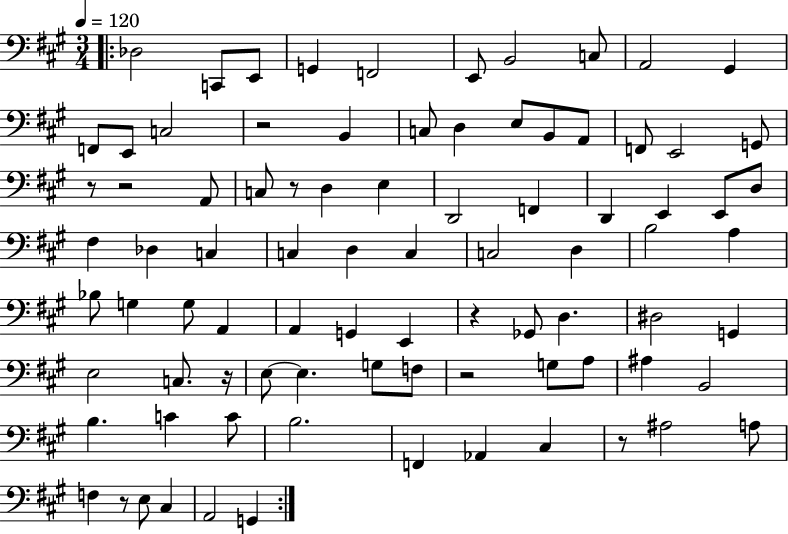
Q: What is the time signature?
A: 3/4